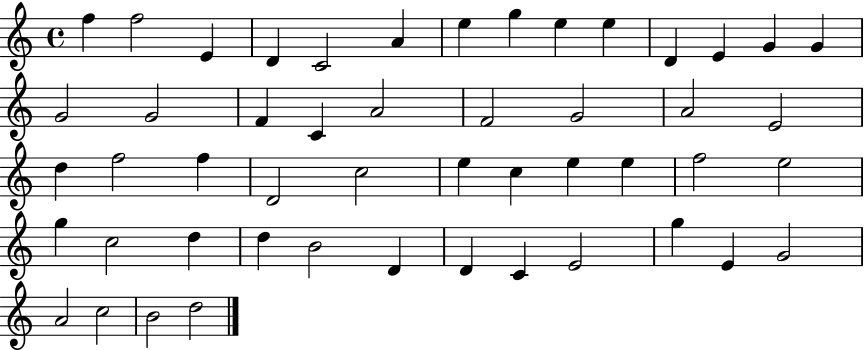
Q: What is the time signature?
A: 4/4